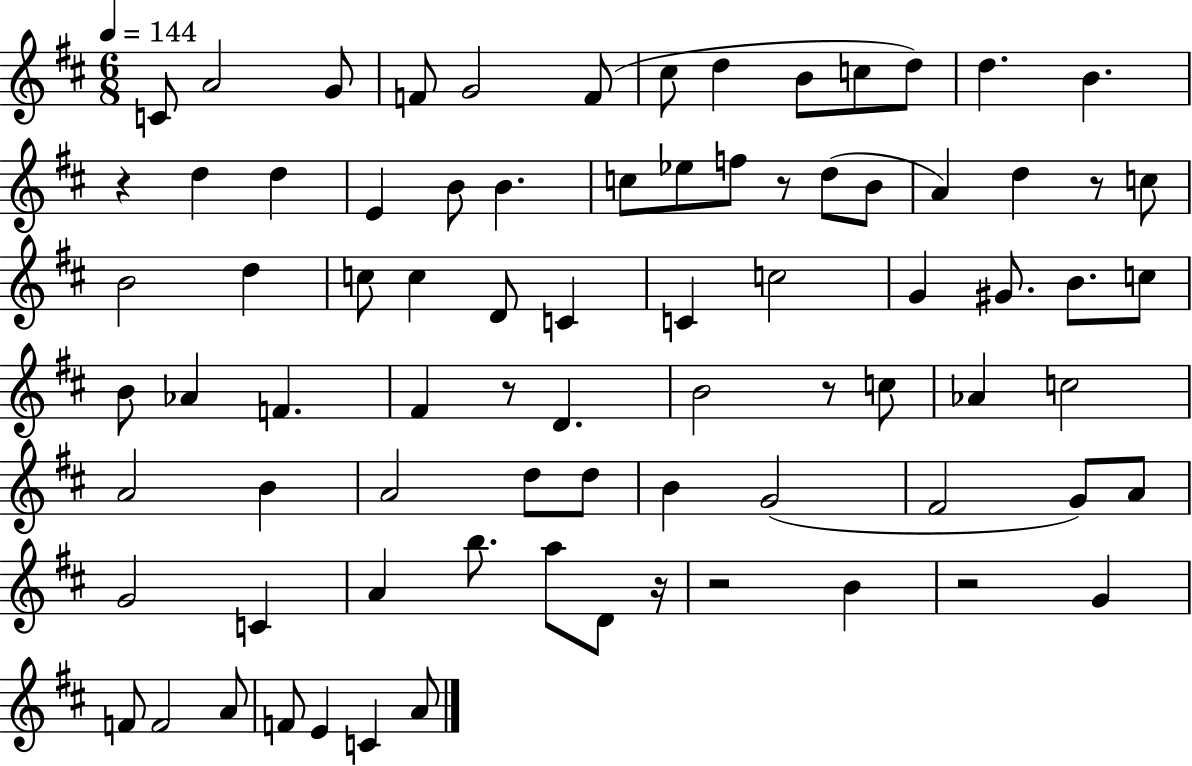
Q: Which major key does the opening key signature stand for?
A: D major